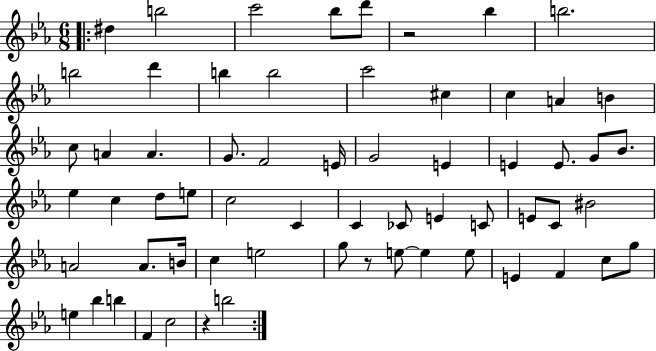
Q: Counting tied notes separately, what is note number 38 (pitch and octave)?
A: C4